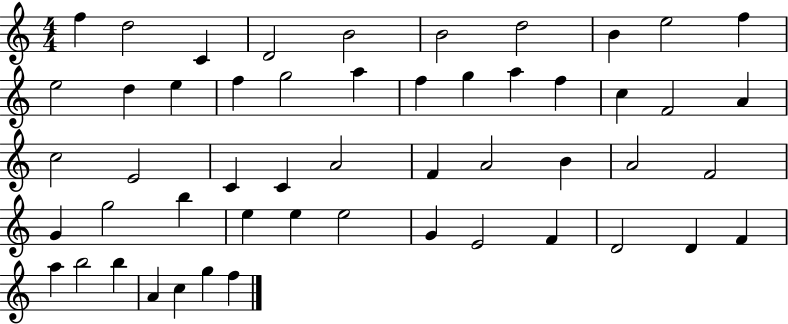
X:1
T:
M:4/4
L:1/8
K:C
f2 d4 C2 | D4 B4 | B4 d4 | B2 e4 f2 |
e4 d2 e2 | f2 g4 a2 | f2 g2 a2 f2 | c2 F4 A2 |
c4 E4 | C2 C2 A4 | F2 A4 B2 | A4 F4 |
G2 g4 b2 | e2 e2 e4 | G2 E4 F2 | D4 D2 F2 |
a2 b4 b2 | A2 c2 g2 f2 |]